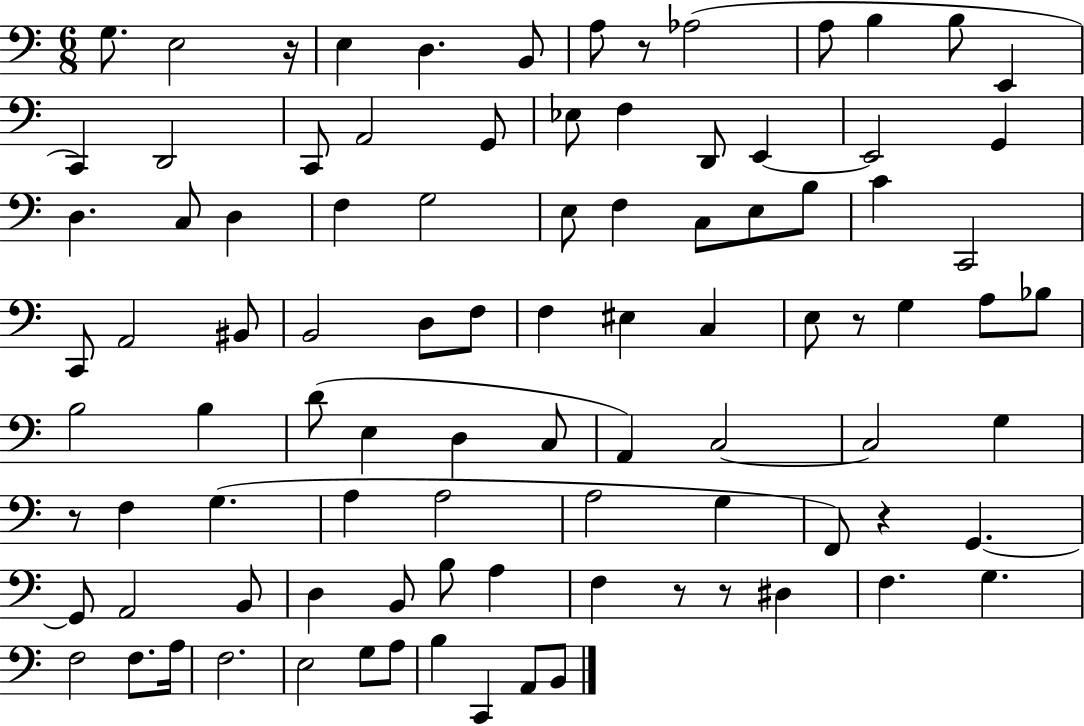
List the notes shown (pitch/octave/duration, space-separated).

G3/e. E3/h R/s E3/q D3/q. B2/e A3/e R/e Ab3/h A3/e B3/q B3/e E2/q C2/q D2/h C2/e A2/h G2/e Eb3/e F3/q D2/e E2/q E2/h G2/q D3/q. C3/e D3/q F3/q G3/h E3/e F3/q C3/e E3/e B3/e C4/q C2/h C2/e A2/h B#2/e B2/h D3/e F3/e F3/q E#3/q C3/q E3/e R/e G3/q A3/e Bb3/e B3/h B3/q D4/e E3/q D3/q C3/e A2/q C3/h C3/h G3/q R/e F3/q G3/q. A3/q A3/h A3/h G3/q F2/e R/q G2/q. G2/e A2/h B2/e D3/q B2/e B3/e A3/q F3/q R/e R/e D#3/q F3/q. G3/q. F3/h F3/e. A3/s F3/h. E3/h G3/e A3/e B3/q C2/q A2/e B2/e